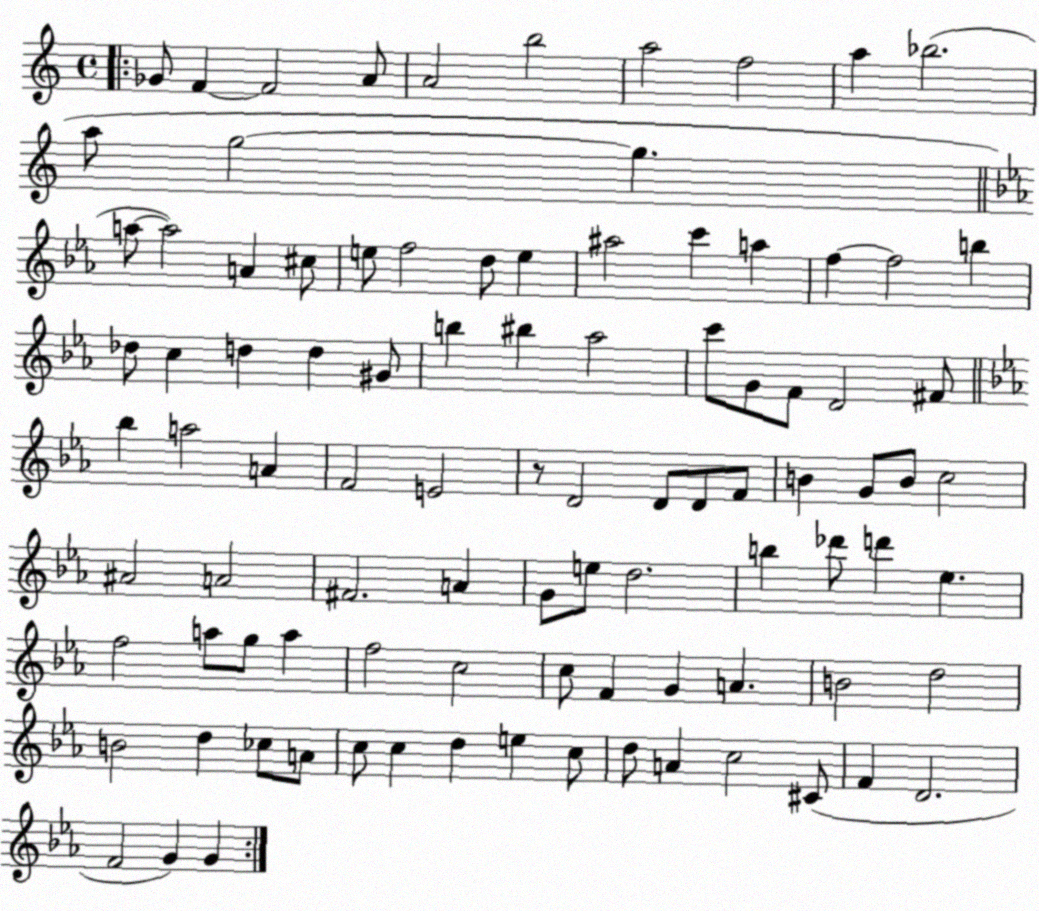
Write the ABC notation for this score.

X:1
T:
M:C
L:1/8
K:C
|: _G F2- F4 A | A4 b4 | a4 f4 | a2 (_b6 |
a g4- g3 ||
K:Cm
=a- =a4) =A2 ^c | =e f4 d =e2 | ^a4 c'2 =a2 | f2- f4 =b2 |
_d c2 =d2 =d2 ^G | =b2 ^b2 a4 | c' G F D4 ^F ||
K:Eb
b2 =a4 =A2 | F4 =E4 | z D4 D D F | =B2 G =B c4 |
^A4 =A4 | ^F6 =A2 | G =e d6 | =b2 _d' =d'2 e3 |
f4 =a g =a2 | f4 c4 | c F2 G2 =A3 | =B4 d4 |
=B4 d2 _c =A | c c2 d2 =e2 c | d =A2 c4 (^C | F2 D6 |
F4 G2) G2 :|